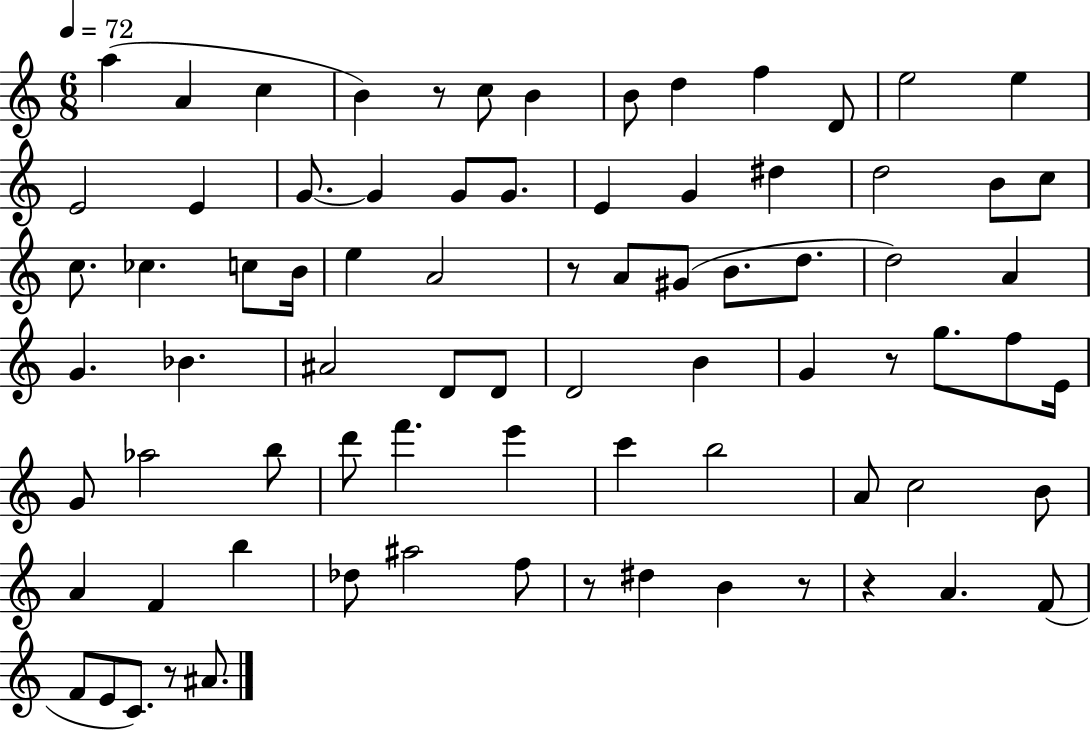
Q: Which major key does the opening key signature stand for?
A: C major